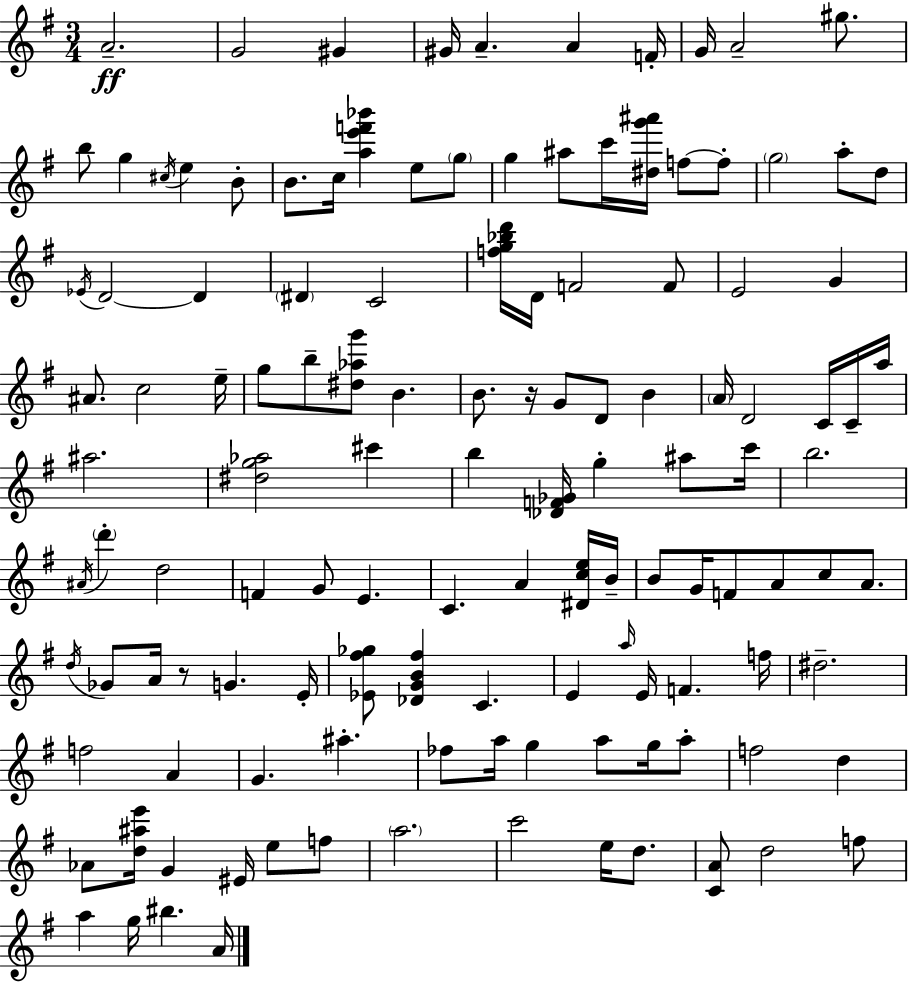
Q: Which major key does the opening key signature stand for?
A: G major